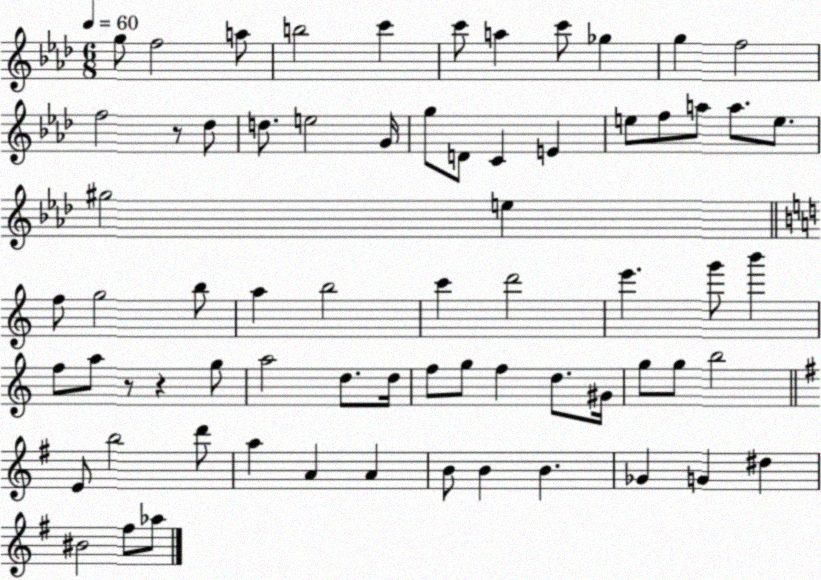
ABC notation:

X:1
T:
M:6/8
L:1/8
Q:1/4=60
K:Ab
g f4 =a | =b4 c'2 | c' =a2 c' _g2 | g2 f4 |
f4 z d | =d3/2 =e4 G/2 | g =D C2 =E2 | =e f =a =a3/2 =e3/2 |
^g4 =e2 ||
K:Am
f g4 b | a2 b4 | c'2 d'4 | e'3 g' b'2 |
f a z z2 g | a4 d3/2 d/2 | f g f2 d3/2 ^G/2 | g g b4 ||
K:Em
E b4 d' | a2 A2 A2 | B B2 B3 | _G2 =G2 ^d2 |
^B4 f _a |]